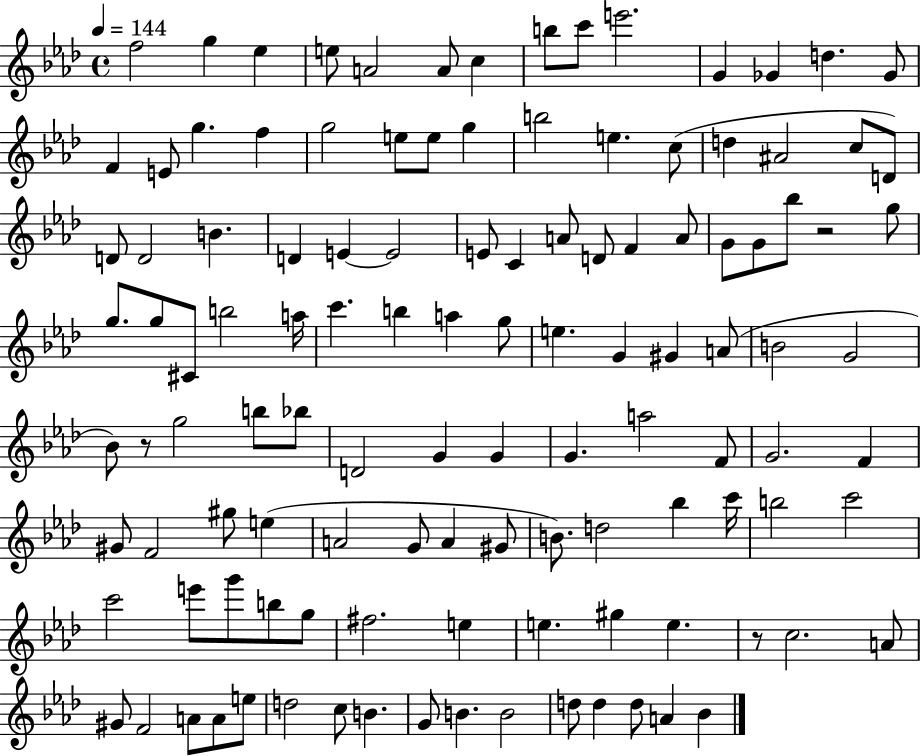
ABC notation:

X:1
T:
M:C
L:1/8
Q:1/4=144
K:Ab
f4 g2 e2 | =e =A4 =A c2 | =b c' =e'6 | G2 _G2 =d3 _G |
F2 =E g3 f2 | g4 =e =e g2 | =b4 =e3 (c | =d2 ^A4 c =D) |
=D =D4 =B3 | =D2 =E2- =E4 | =E C2 =A =D F2 =A | G G b z4 g |
g3/2 g ^C =b4 =a/2 | c'3 =b2 =a2 g | =e3 G2 ^G2 (=A | =B4 G4 |
B) z g4 =b _b | =D4 G2 G2 | G3 =a4 F | G6 F2 |
^G F4 ^g (=e2 | =A4 G =A2 ^G | =B3/2) =d4 _b2 c'/2 | =b4 c'4 |
c'4 =e' g' =b g | ^f6 =e2 | =e3 ^g2 =e3 | z c6 =A |
^G F4 =A =A =e | =d4 c =B3 | G =B3 =B4 | =d =d2 =d =A2 B2 |]